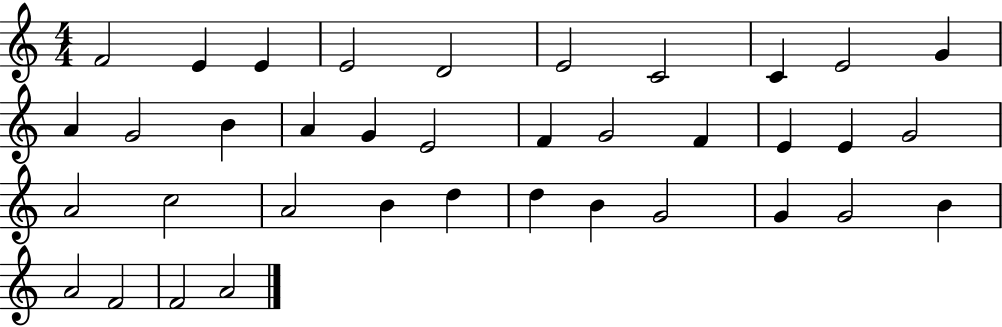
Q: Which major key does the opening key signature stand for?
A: C major